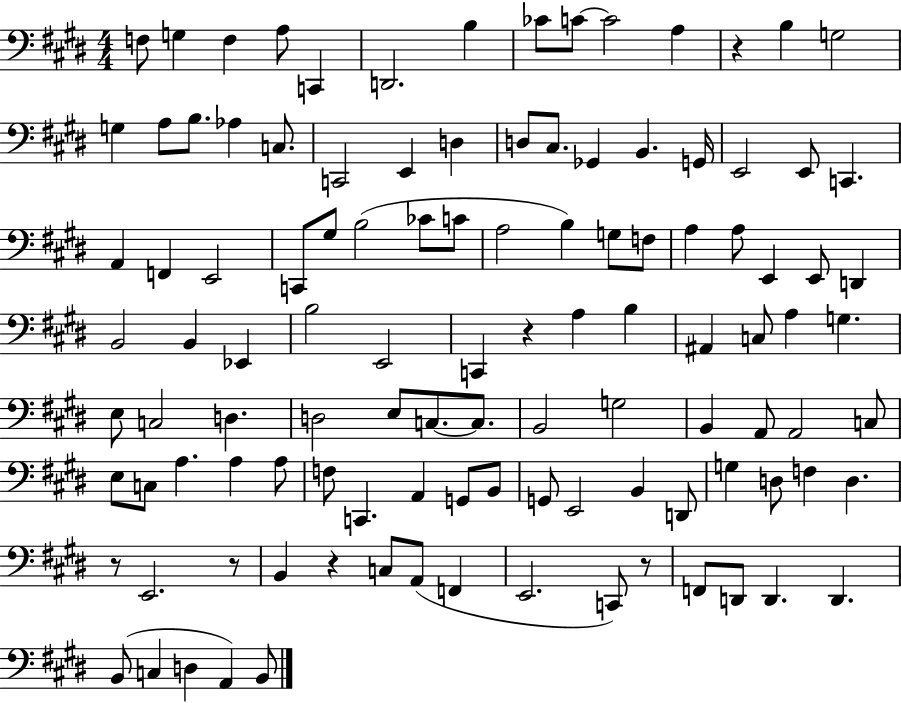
{
  \clef bass
  \numericTimeSignature
  \time 4/4
  \key e \major
  f8 g4 f4 a8 c,4 | d,2. b4 | ces'8 c'8~ c'2 a4 | r4 b4 g2 | \break g4 a8 b8. aes4 c8. | c,2 e,4 d4 | d8 cis8. ges,4 b,4. g,16 | e,2 e,8 c,4. | \break a,4 f,4 e,2 | c,8 gis8 b2( ces'8 c'8 | a2 b4) g8 f8 | a4 a8 e,4 e,8 d,4 | \break b,2 b,4 ees,4 | b2 e,2 | c,4 r4 a4 b4 | ais,4 c8 a4 g4. | \break e8 c2 d4. | d2 e8 c8.~ c8. | b,2 g2 | b,4 a,8 a,2 c8 | \break e8 c8 a4. a4 a8 | f8 c,4. a,4 g,8 b,8 | g,8 e,2 b,4 d,8 | g4 d8 f4 d4. | \break r8 e,2. r8 | b,4 r4 c8 a,8( f,4 | e,2. c,8) r8 | f,8 d,8 d,4. d,4. | \break b,8( c4 d4 a,4) b,8 | \bar "|."
}